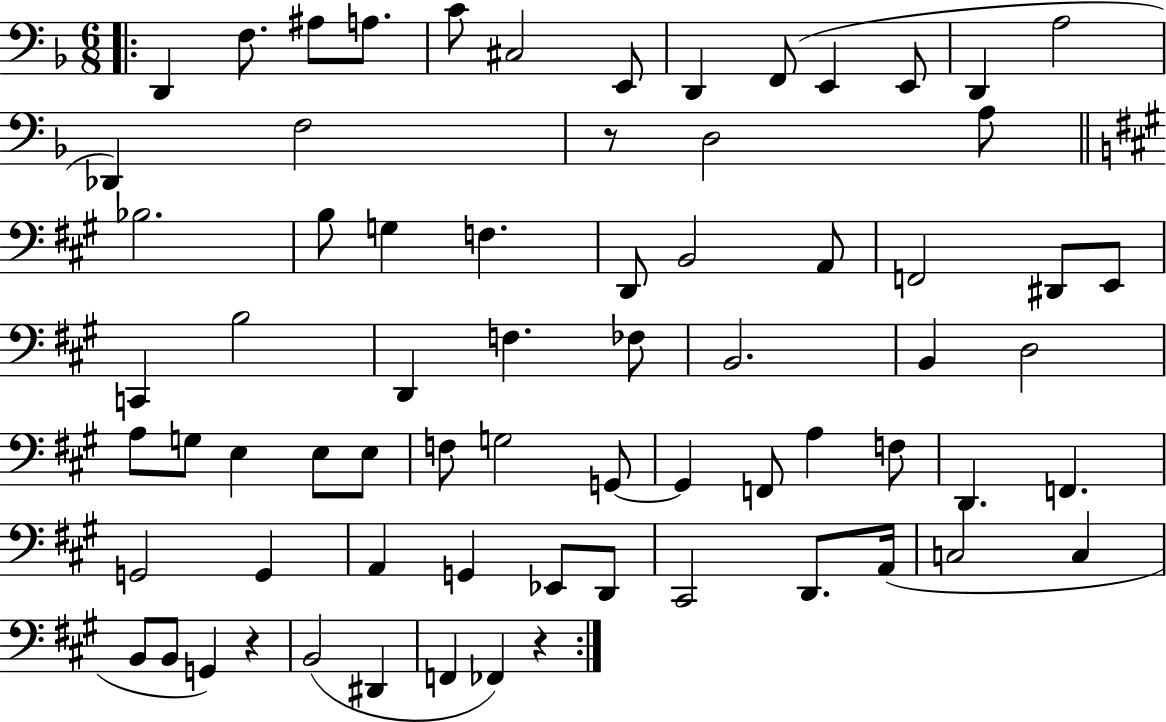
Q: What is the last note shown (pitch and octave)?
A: Fb2